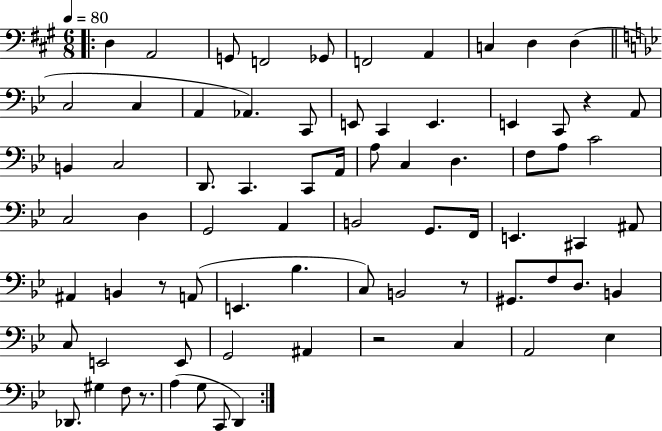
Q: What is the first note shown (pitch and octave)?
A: D3